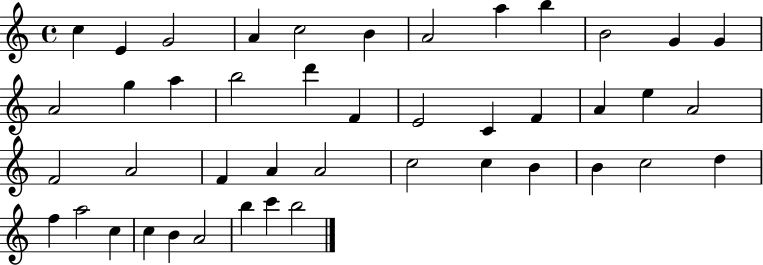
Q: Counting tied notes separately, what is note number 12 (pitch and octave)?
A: G4